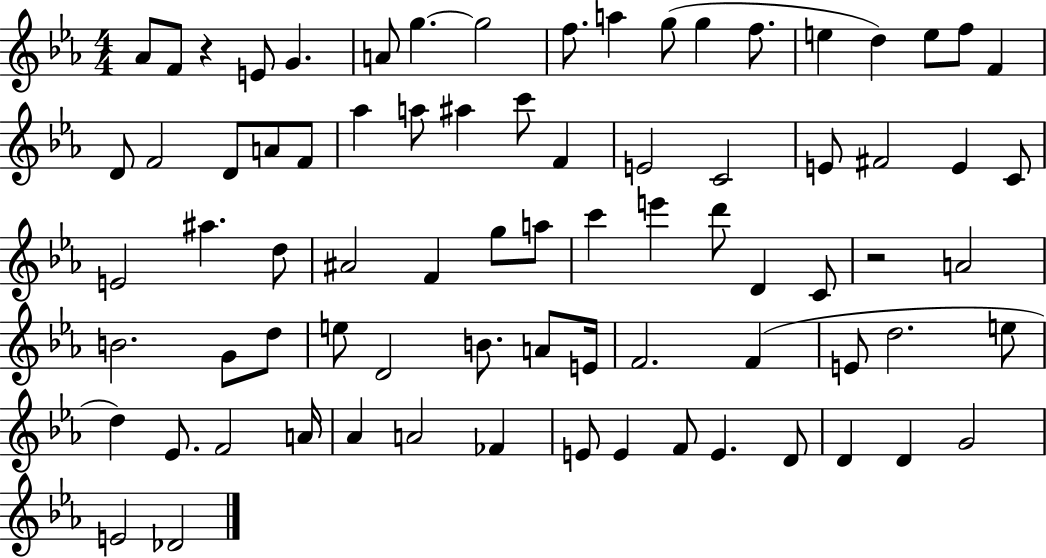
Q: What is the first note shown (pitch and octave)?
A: Ab4